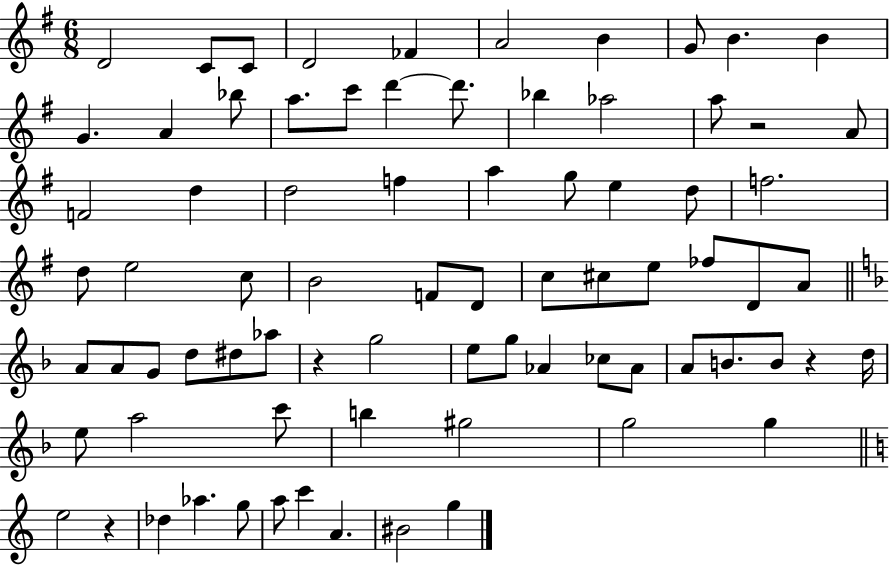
{
  \clef treble
  \numericTimeSignature
  \time 6/8
  \key g \major
  d'2 c'8 c'8 | d'2 fes'4 | a'2 b'4 | g'8 b'4. b'4 | \break g'4. a'4 bes''8 | a''8. c'''8 d'''4~ d'''8. | bes''4 aes''2 | a''8 r2 a'8 | \break f'2 d''4 | d''2 f''4 | a''4 g''8 e''4 d''8 | f''2. | \break d''8 e''2 c''8 | b'2 f'8 d'8 | c''8 cis''8 e''8 fes''8 d'8 a'8 | \bar "||" \break \key f \major a'8 a'8 g'8 d''8 dis''8 aes''8 | r4 g''2 | e''8 g''8 aes'4 ces''8 aes'8 | a'8 b'8. b'8 r4 d''16 | \break e''8 a''2 c'''8 | b''4 gis''2 | g''2 g''4 | \bar "||" \break \key a \minor e''2 r4 | des''4 aes''4. g''8 | a''8 c'''4 a'4. | bis'2 g''4 | \break \bar "|."
}